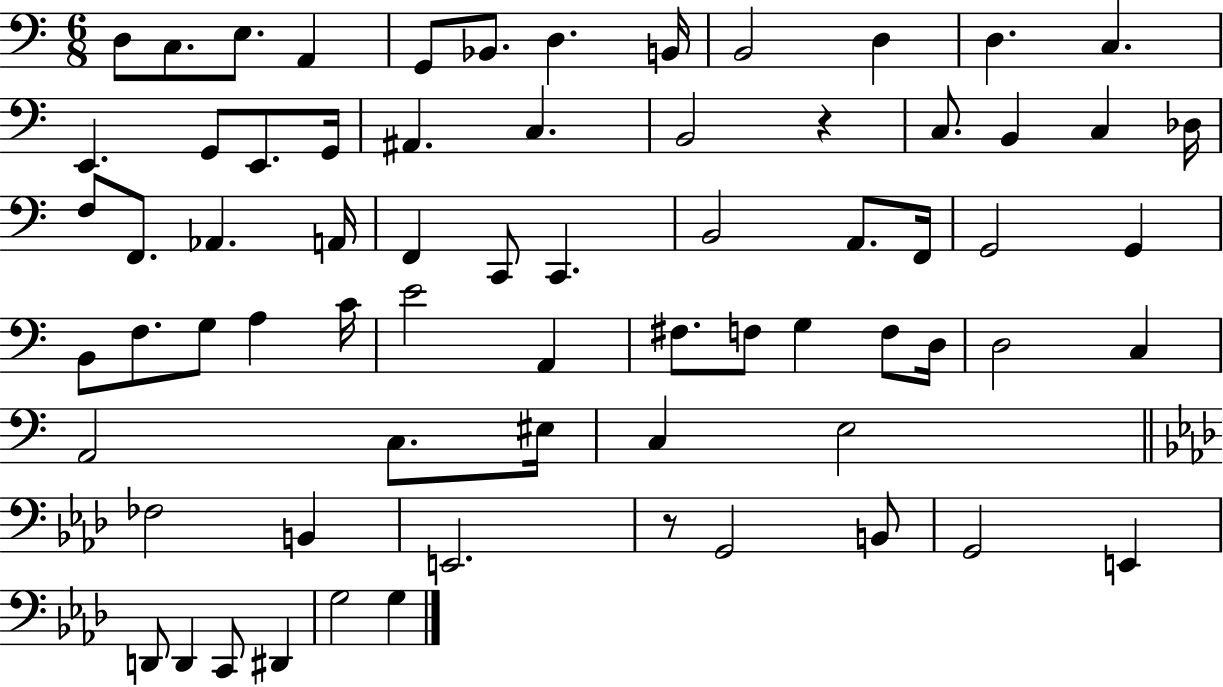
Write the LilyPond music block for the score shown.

{
  \clef bass
  \numericTimeSignature
  \time 6/8
  \key c \major
  d8 c8. e8. a,4 | g,8 bes,8. d4. b,16 | b,2 d4 | d4. c4. | \break e,4. g,8 e,8. g,16 | ais,4. c4. | b,2 r4 | c8. b,4 c4 des16 | \break f8 f,8. aes,4. a,16 | f,4 c,8 c,4. | b,2 a,8. f,16 | g,2 g,4 | \break b,8 f8. g8 a4 c'16 | e'2 a,4 | fis8. f8 g4 f8 d16 | d2 c4 | \break a,2 c8. eis16 | c4 e2 | \bar "||" \break \key aes \major fes2 b,4 | e,2. | r8 g,2 b,8 | g,2 e,4 | \break d,8 d,4 c,8 dis,4 | g2 g4 | \bar "|."
}